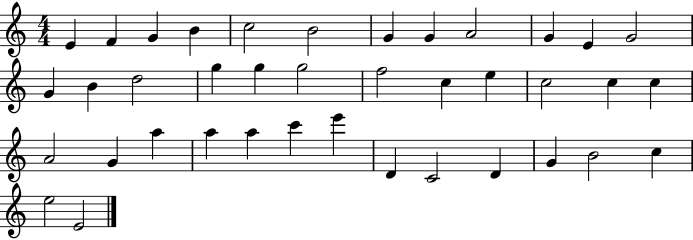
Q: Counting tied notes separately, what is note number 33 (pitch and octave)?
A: C4